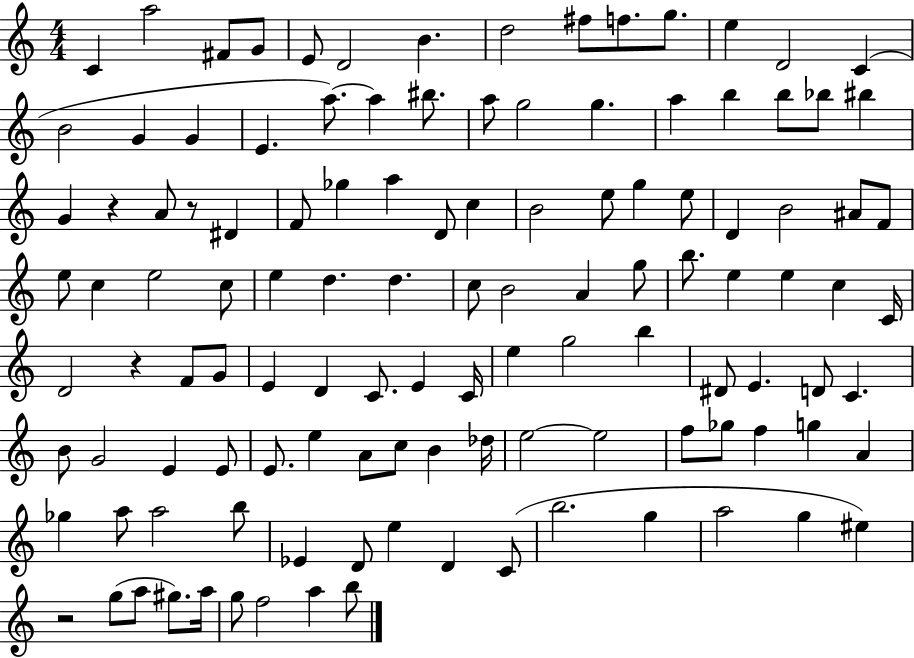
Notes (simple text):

C4/q A5/h F#4/e G4/e E4/e D4/h B4/q. D5/h F#5/e F5/e. G5/e. E5/q D4/h C4/q B4/h G4/q G4/q E4/q. A5/e. A5/q B#5/e. A5/e G5/h G5/q. A5/q B5/q B5/e Bb5/e B#5/q G4/q R/q A4/e R/e D#4/q F4/e Gb5/q A5/q D4/e C5/q B4/h E5/e G5/q E5/e D4/q B4/h A#4/e F4/e E5/e C5/q E5/h C5/e E5/q D5/q. D5/q. C5/e B4/h A4/q G5/e B5/e. E5/q E5/q C5/q C4/s D4/h R/q F4/e G4/e E4/q D4/q C4/e. E4/q C4/s E5/q G5/h B5/q D#4/e E4/q. D4/e C4/q. B4/e G4/h E4/q E4/e E4/e. E5/q A4/e C5/e B4/q Db5/s E5/h E5/h F5/e Gb5/e F5/q G5/q A4/q Gb5/q A5/e A5/h B5/e Eb4/q D4/e E5/q D4/q C4/e B5/h. G5/q A5/h G5/q E#5/q R/h G5/e A5/e G#5/e. A5/s G5/e F5/h A5/q B5/e